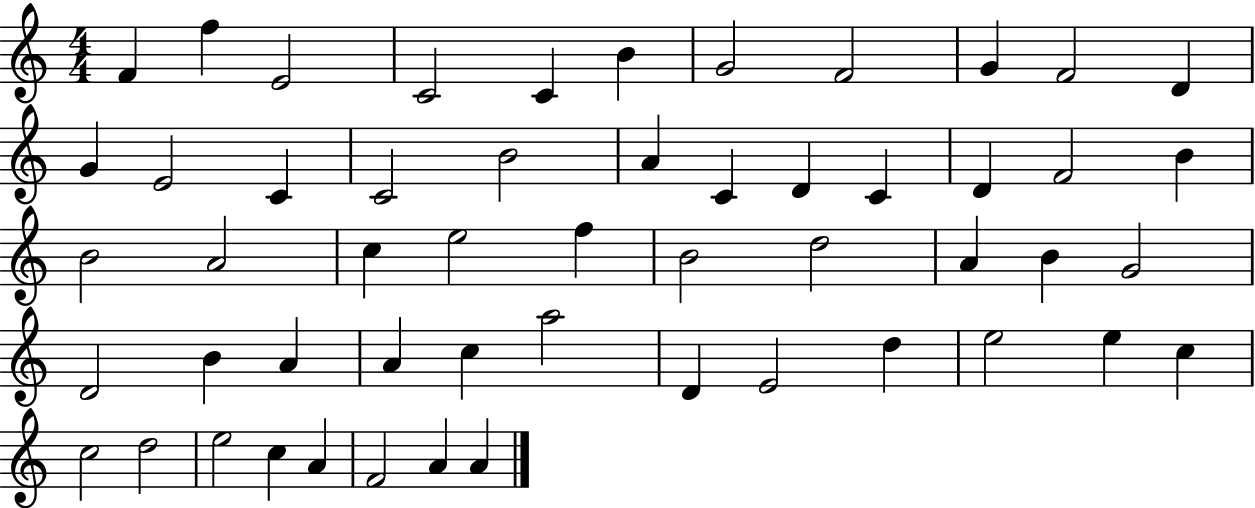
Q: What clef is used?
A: treble